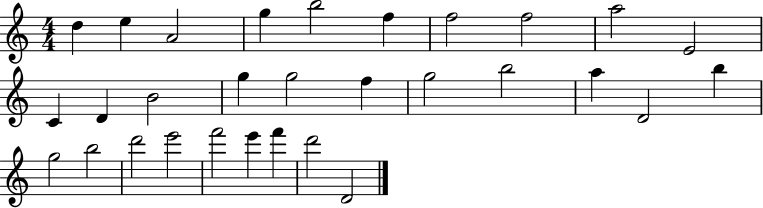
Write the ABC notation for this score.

X:1
T:
M:4/4
L:1/8
K:C
d2 e2 A4 | g2 b4 f2 | f4 f4 | a4 E4 |
C2 D2 B4 | g2 g4 f2 | g4 b4 | a2 D4 b2 |
g4 b4 | d'4 e'4 | f'4 e'2 f'2 | d'4 D4 |]